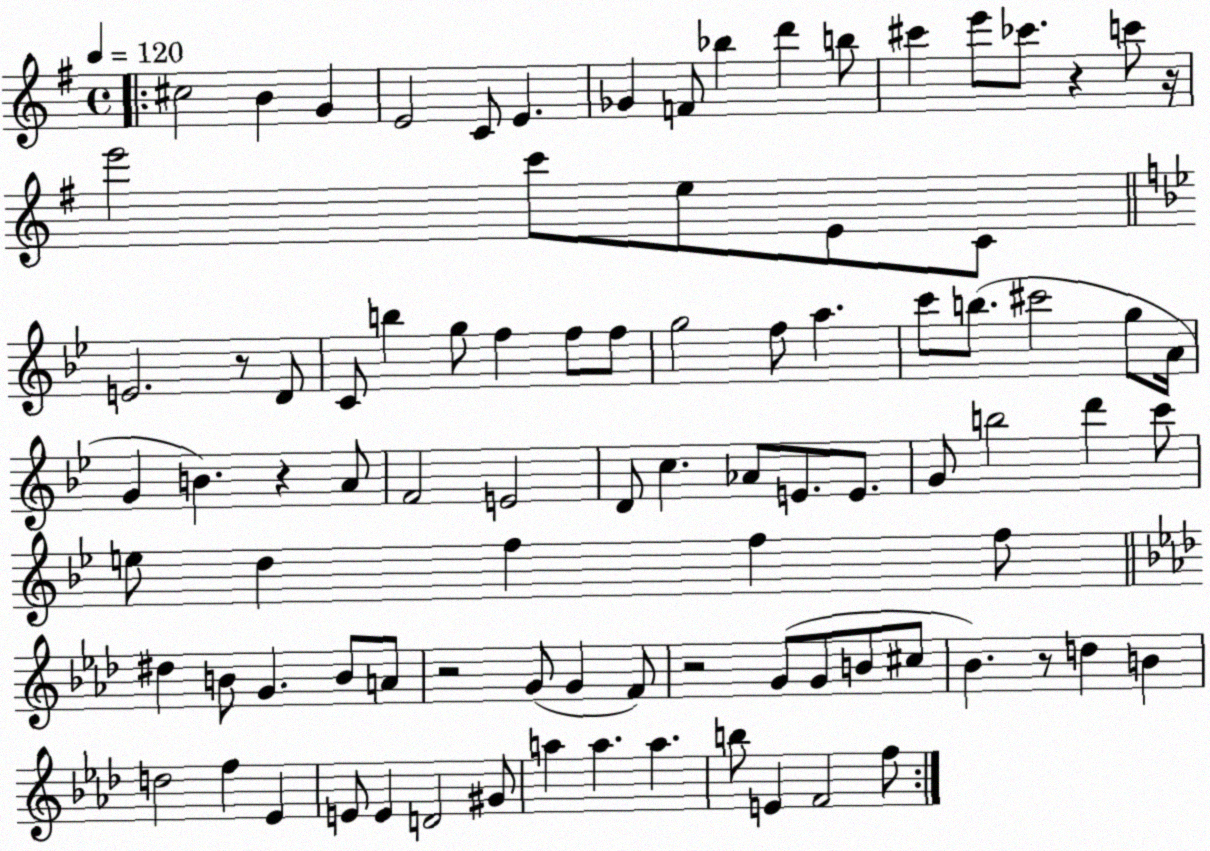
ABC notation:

X:1
T:
M:C
L:1/8
Q:1/4=120
K:G
|: ^c4 B2 G2 | E4 C E3 | _G2 =F _b2 d'2 =b | ^c'2 e' _c'3/2 z2 =c' z/2 |
e'4 c' e E C ||
K:Bb
=E6 z D | C =b2 g f2 f f | g4 f a3 | c' (=b3/2 ^c'4 g A/2 |
G2 =B3) z2 A | F4 =E4 | D c3 _A =E3/2 =E3/2 | G =b4 d'2 c' |
=e d2 f2 f2 f ||
K:Fm
^d2 =B G3 =B =A | z4 (G G2 F) | z4 (G G =B ^c | B3) z =d2 =B2 |
=d4 f2 E2 | =E =E2 =D4 ^G | =a2 =a3 =a3 | =b =E2 F4 f :|